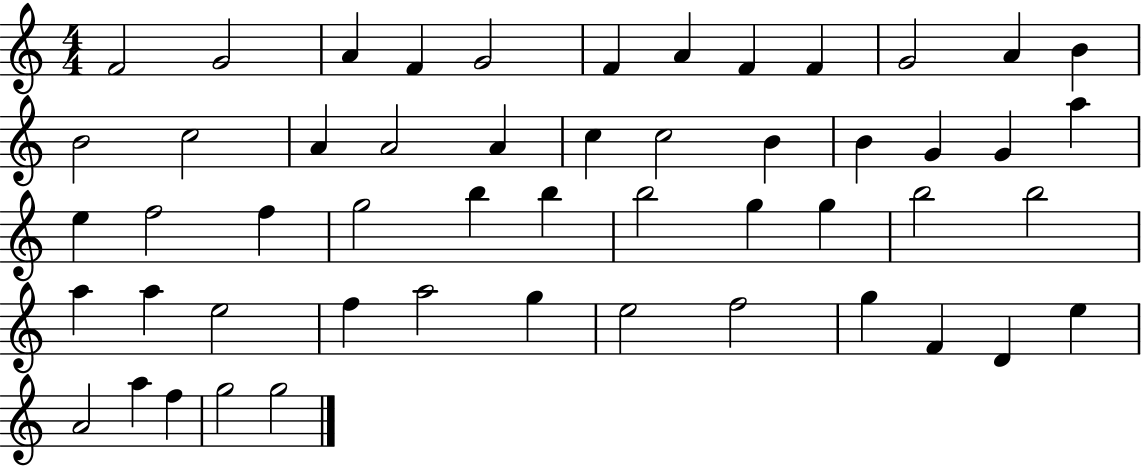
F4/h G4/h A4/q F4/q G4/h F4/q A4/q F4/q F4/q G4/h A4/q B4/q B4/h C5/h A4/q A4/h A4/q C5/q C5/h B4/q B4/q G4/q G4/q A5/q E5/q F5/h F5/q G5/h B5/q B5/q B5/h G5/q G5/q B5/h B5/h A5/q A5/q E5/h F5/q A5/h G5/q E5/h F5/h G5/q F4/q D4/q E5/q A4/h A5/q F5/q G5/h G5/h